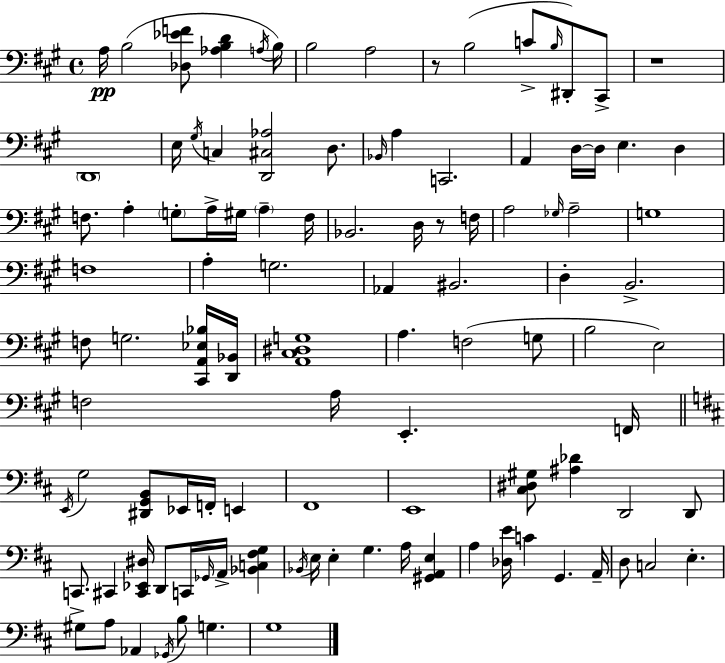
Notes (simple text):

A3/s B3/h [Db3,Eb4,F4]/e [Ab3,B3,D4]/q {A3/s} B3/s B3/h A3/h R/e B3/h C4/e {B3/s} D#2/e C#2/e R/w D2/w E3/s {G#3/s} C3/q [D2,C#3,Ab3]/h D3/e. {Bb2/s} A3/q C2/h. A2/q D3/s D3/s E3/q. D3/q F3/e. A3/q G3/e A3/s G#3/s A3/q F3/s Bb2/h. D3/s R/e F3/s A3/h {Gb3/s} A3/h G3/w F3/w A3/q G3/h. Ab2/q B#2/h. D3/q B2/h. F3/e G3/h. [C#2,A2,Eb3,Bb3]/s [D2,Bb2]/s [A2,C#3,D#3,G3]/w A3/q. F3/h G3/e B3/h E3/h F3/h A3/s E2/q. F2/s {E2/s} G3/h [D#2,G2,B2]/e Eb2/s F2/s E2/q F#2/w E2/w [C#3,D#3,G#3]/e [A#3,Db4]/q D2/h D2/e C2/e. C#2/q [C#2,Eb2,D#3]/s D2/e C2/s {Gb2/s} A2/s [Bb2,C3,F#3,G3]/q {Bb2/s} E3/s E3/q G3/q. A3/s [G#2,A2,E3]/q A3/q [Db3,E4]/s C4/q G2/q. A2/s D3/e C3/h E3/q. G#3/e A3/e Ab2/q {Gb2/s} B3/e G3/q. G3/w